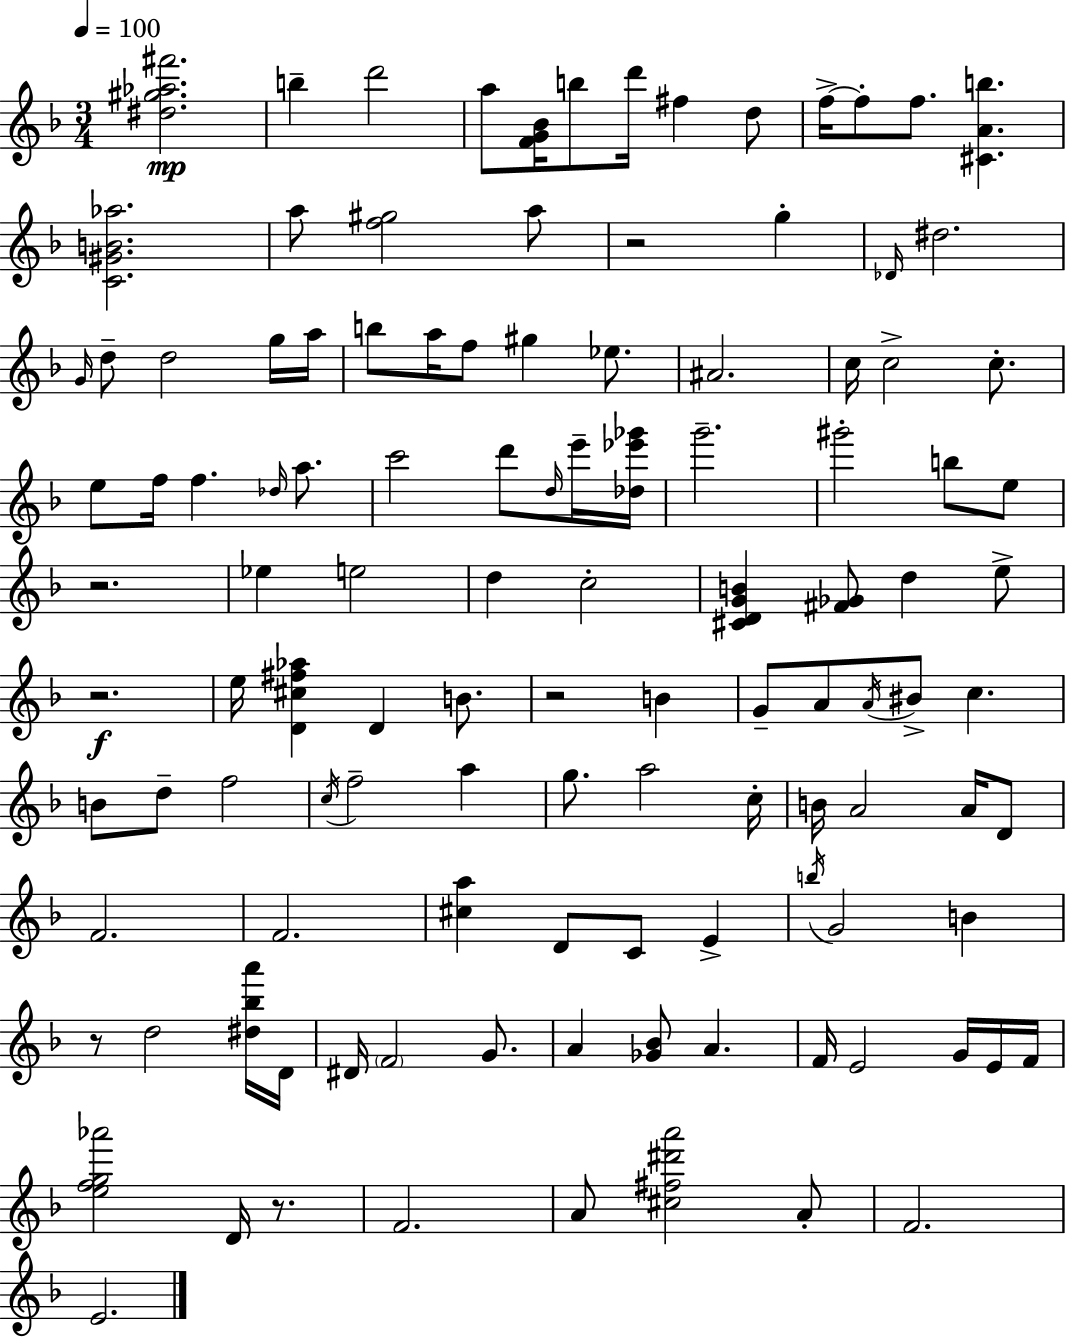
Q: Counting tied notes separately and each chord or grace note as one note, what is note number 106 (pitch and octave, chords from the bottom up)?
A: A4